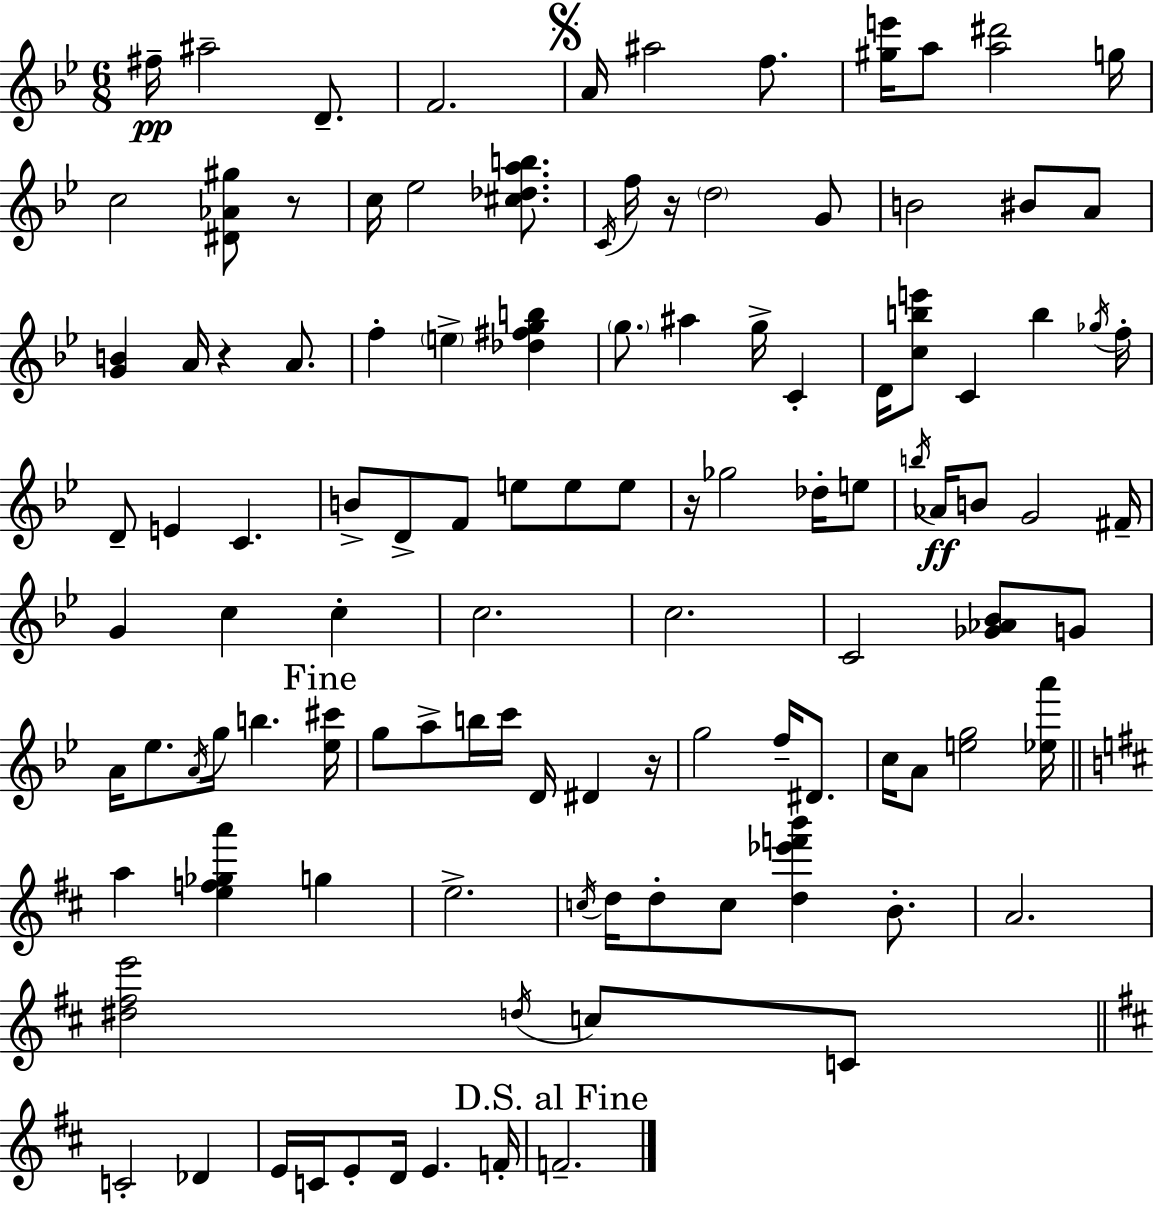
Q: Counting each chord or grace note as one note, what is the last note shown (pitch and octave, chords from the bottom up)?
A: F4